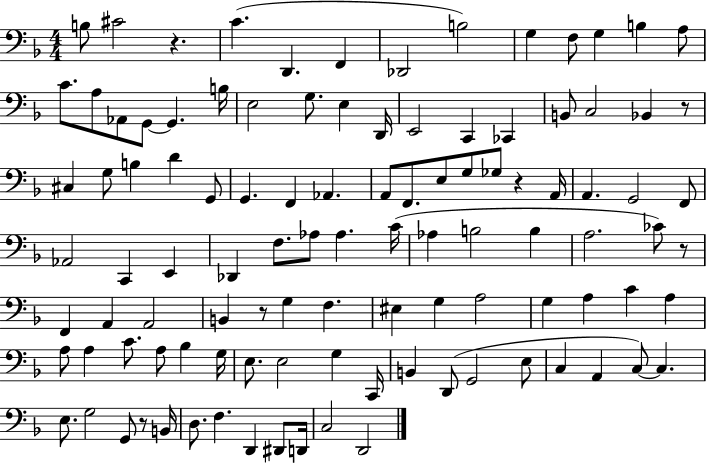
{
  \clef bass
  \numericTimeSignature
  \time 4/4
  \key f \major
  b8 cis'2 r4. | c'4.( d,4. f,4 | des,2 b2) | g4 f8 g4 b4 a8 | \break c'8. a8 aes,8 g,8~ g,4. b16 | e2 g8. e4 d,16 | e,2 c,4 ces,4 | b,8 c2 bes,4 r8 | \break cis4 g8 b4 d'4 g,8 | g,4. f,4 aes,4. | a,8 f,8. e8 g8 ges8 r4 a,16 | a,4. g,2 f,8 | \break aes,2 c,4 e,4 | des,4 f8. aes8 aes4. c'16( | aes4 b2 b4 | a2. ces'8) r8 | \break f,4 a,4 a,2 | b,4 r8 g4 f4. | eis4 g4 a2 | g4 a4 c'4 a4 | \break a8 a4 c'8. a8 bes4 g16 | e8. e2 g4 c,16 | b,4 d,8( g,2 e8 | c4 a,4 c8~) c4. | \break e8. g2 g,8 r8 b,16 | d8. f4. d,4 dis,8 d,16 | c2 d,2 | \bar "|."
}